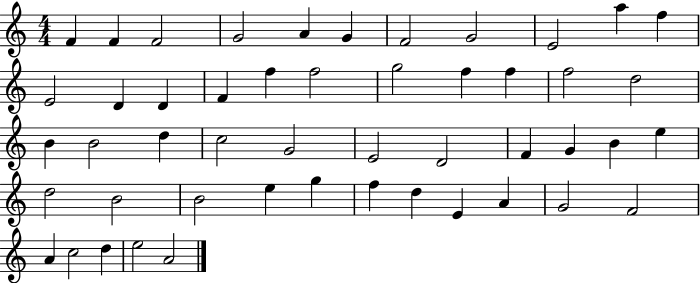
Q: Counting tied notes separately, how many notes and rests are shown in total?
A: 49